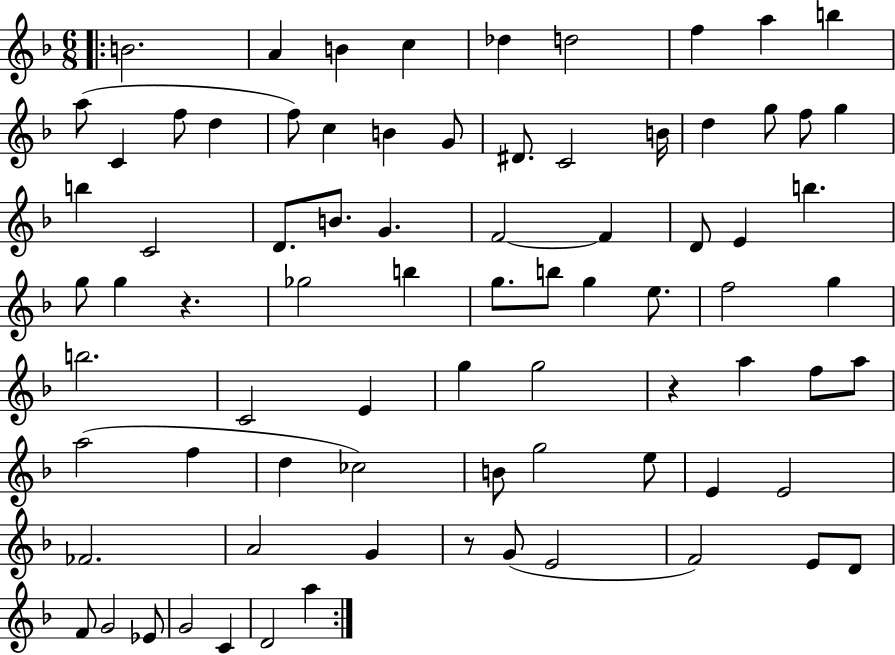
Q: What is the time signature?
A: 6/8